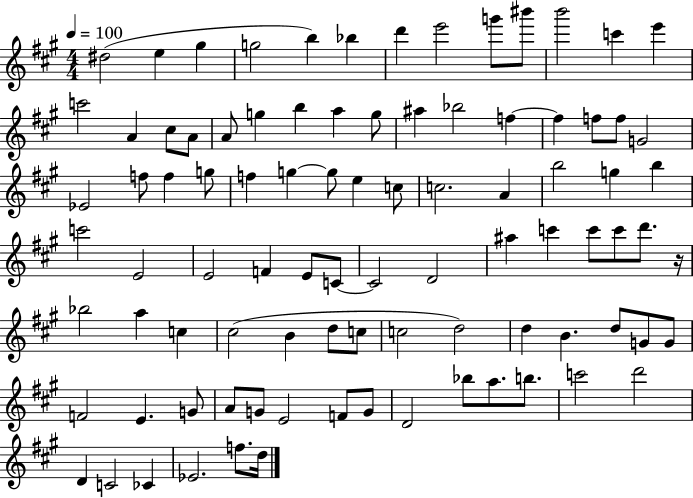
X:1
T:
M:4/4
L:1/8
Q:1/4=100
K:A
(^d4 e2 g2 | =g4 b2) _b2 | d'2 e'4 =g' ^b' | b'4 =c'2 e'2 |
=c'4 A2 ^c A | A =g2 b2 a2 =g | ^a2 _b4 =f2- | =f2 =f =f =G4 |
_E4 =f =f2 =g | =f2 =g2- =g e2 =c | =c6 A2 | b4 =g2 b2 |
=c'4 E4 | E4 =F2 E =C- | =C4 D4 | ^a2 =c'2 =c' =c' d'3/2 z/2 |
_b4 a2 =c2 | (c4 B2 d =c | =c4 d4) | d2 B3 d =G =G |
=F4 E3 =G | A =G E4 =F =G | D4 _b a3/2 =b3/2 | =c'4 d'4 |
D2 =C4 _C2 | _E6 =f3/2 d/2 |]